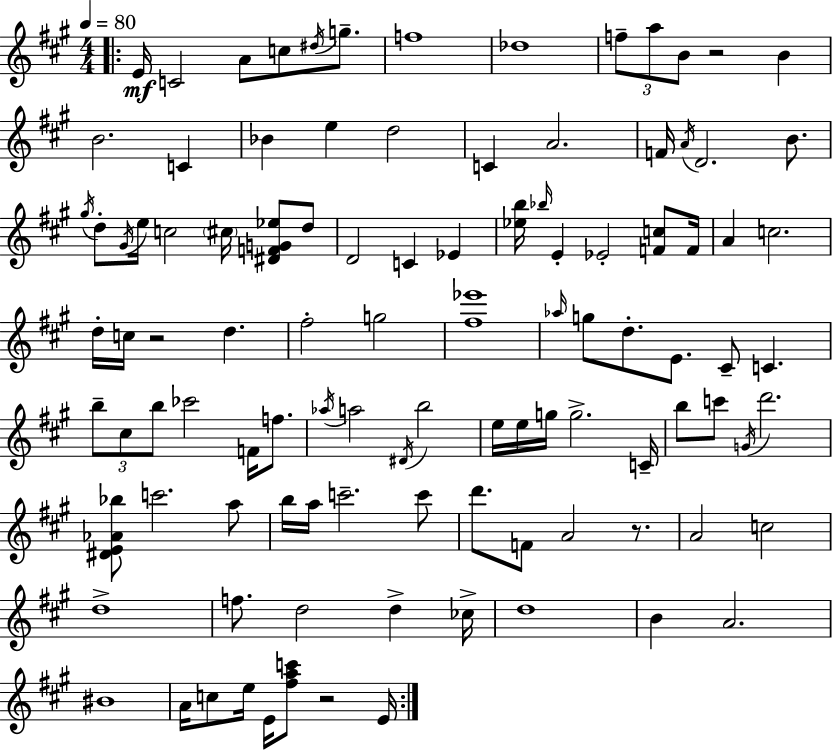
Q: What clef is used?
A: treble